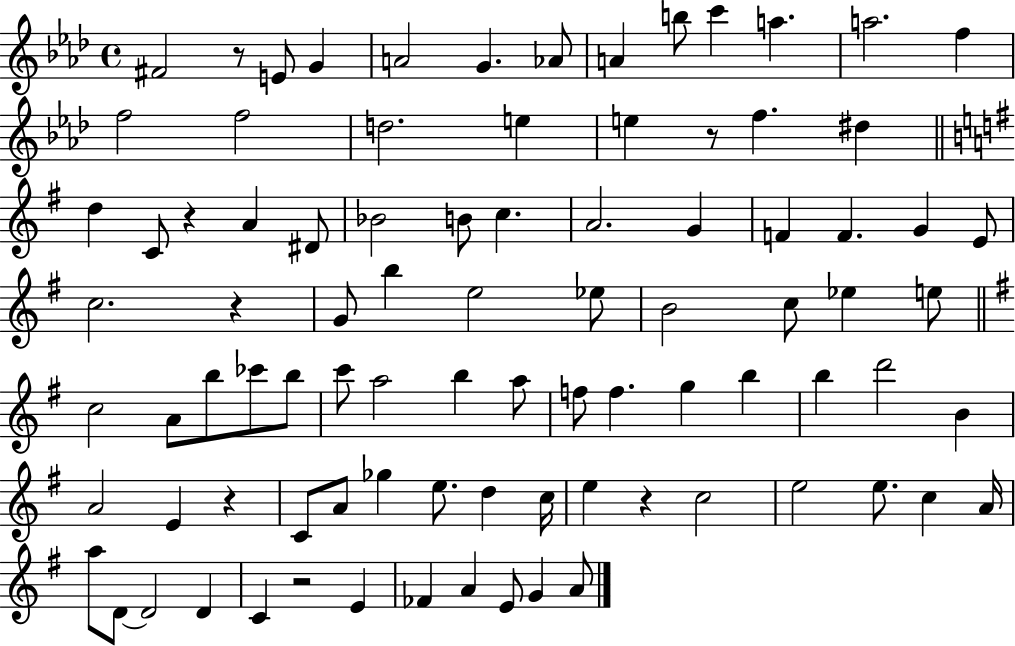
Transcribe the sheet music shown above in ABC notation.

X:1
T:
M:C
L:1/8
K:Ab
^F4 z =E G2 | =A4 G3 _A | =A2 =b c'2 =a3 | =a6 f2 |
f4 f4 | =d6 =e2 | =e2 z f3 ^d2 ||
K:G
d2 C z2 A2 ^D | _B4 =B c3 | A6 G2 | =F2 =F3 G2 E |
c6 z2 | G b2 e4 _e | B4 c _e2 =e ||
K:G
c4 A b _c' b | c' a4 b2 a | =f =f3 g2 b2 | b2 d'4 B2 |
A4 E2 z2 | C A _g2 e3/2 d2 c/2 | e2 z2 c4 | e4 e3/2 c2 A/2 |
a D- D4 D2 | C2 z4 E2 | _F2 A2 E G2 A |]